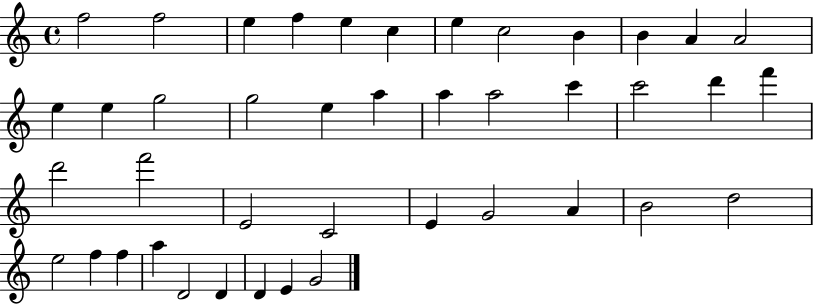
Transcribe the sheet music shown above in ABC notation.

X:1
T:
M:C
L:1/8
K:C
f4 f4 | e2 f2 e2 c2 | e2 c4 B2 | B2 A2 A4 |
e2 e2 g4 | g4 e2 a2 | a2 a4 c'2 | c'4 d'2 f'2 |
d'4 f'4 | E4 C4 | E2 G4 A2 | B4 d4 |
e4 f2 f2 | a2 D4 D2 | D2 E2 G4 |]